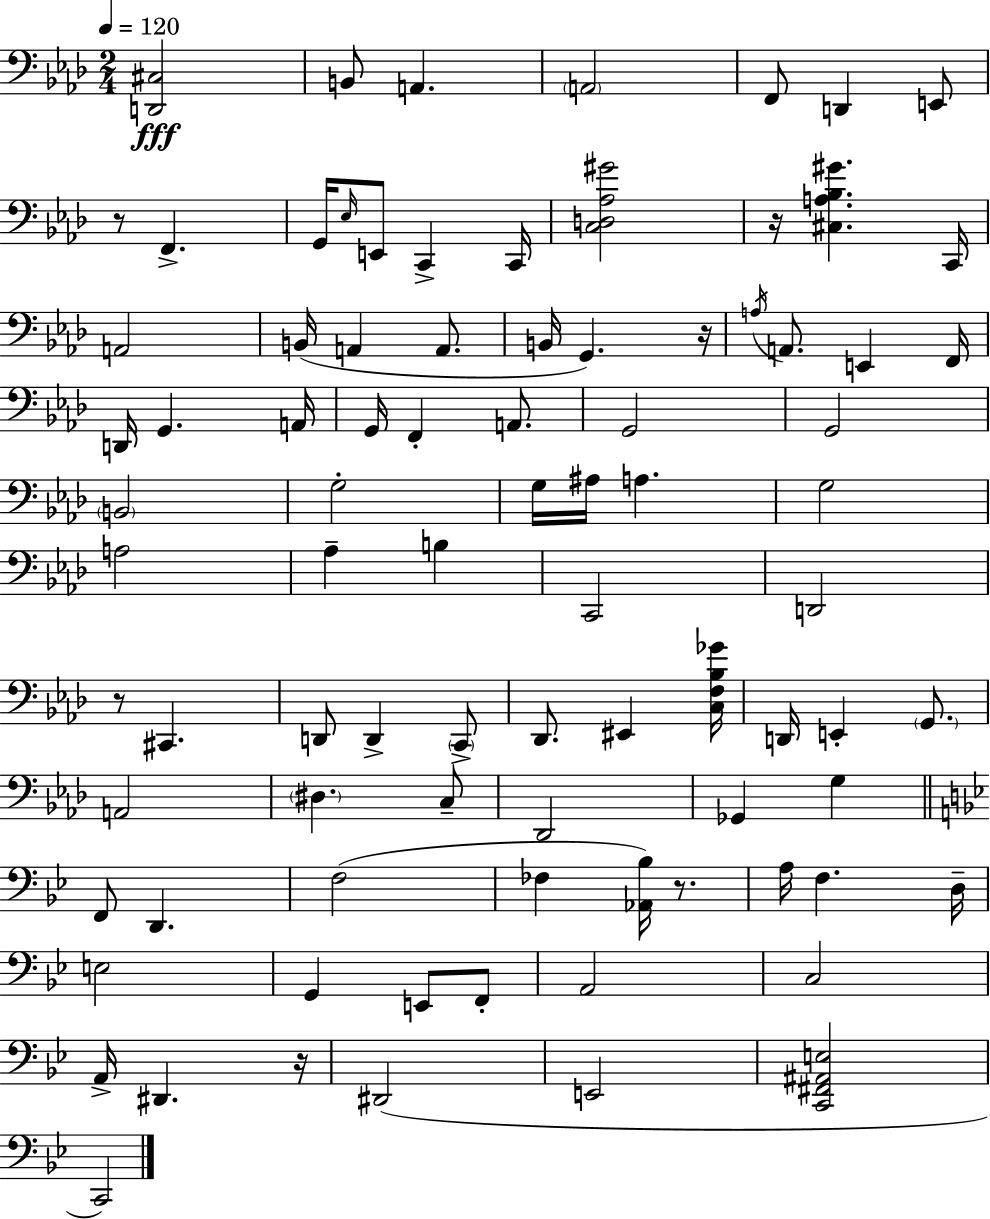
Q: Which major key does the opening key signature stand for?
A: Ab major